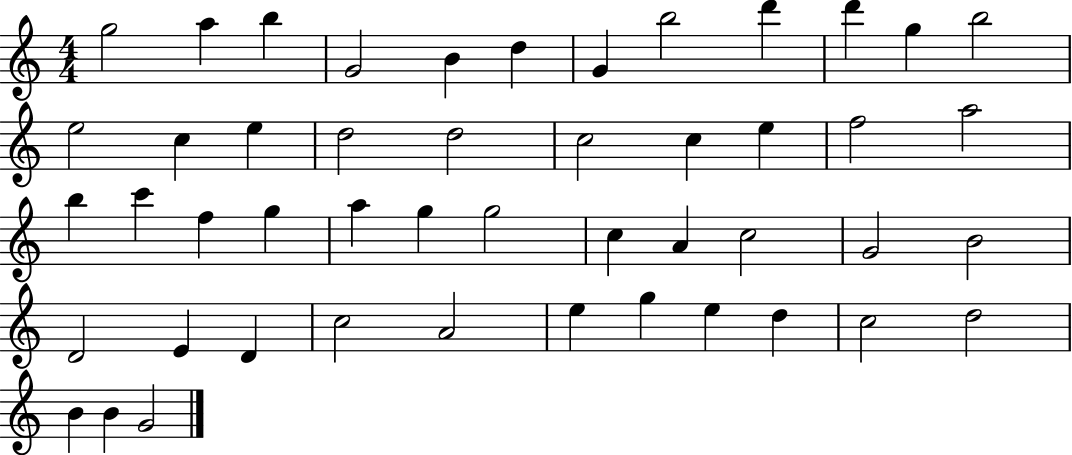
G5/h A5/q B5/q G4/h B4/q D5/q G4/q B5/h D6/q D6/q G5/q B5/h E5/h C5/q E5/q D5/h D5/h C5/h C5/q E5/q F5/h A5/h B5/q C6/q F5/q G5/q A5/q G5/q G5/h C5/q A4/q C5/h G4/h B4/h D4/h E4/q D4/q C5/h A4/h E5/q G5/q E5/q D5/q C5/h D5/h B4/q B4/q G4/h